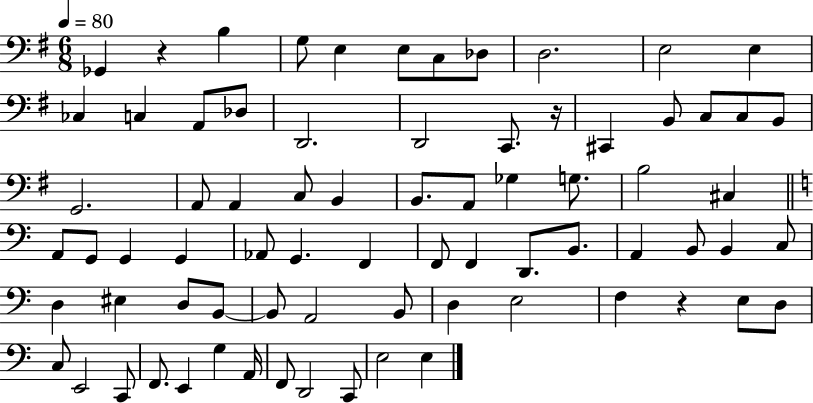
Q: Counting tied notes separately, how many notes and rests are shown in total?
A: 75